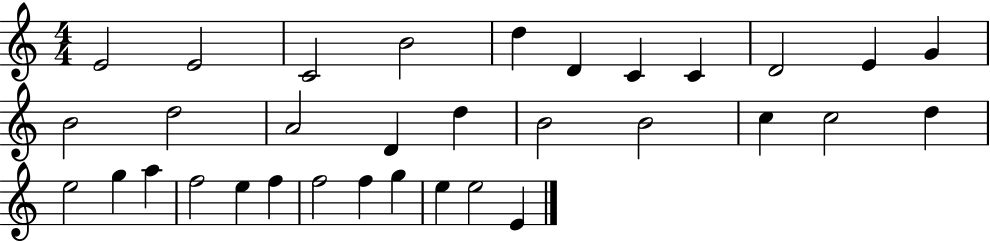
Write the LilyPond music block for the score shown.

{
  \clef treble
  \numericTimeSignature
  \time 4/4
  \key c \major
  e'2 e'2 | c'2 b'2 | d''4 d'4 c'4 c'4 | d'2 e'4 g'4 | \break b'2 d''2 | a'2 d'4 d''4 | b'2 b'2 | c''4 c''2 d''4 | \break e''2 g''4 a''4 | f''2 e''4 f''4 | f''2 f''4 g''4 | e''4 e''2 e'4 | \break \bar "|."
}